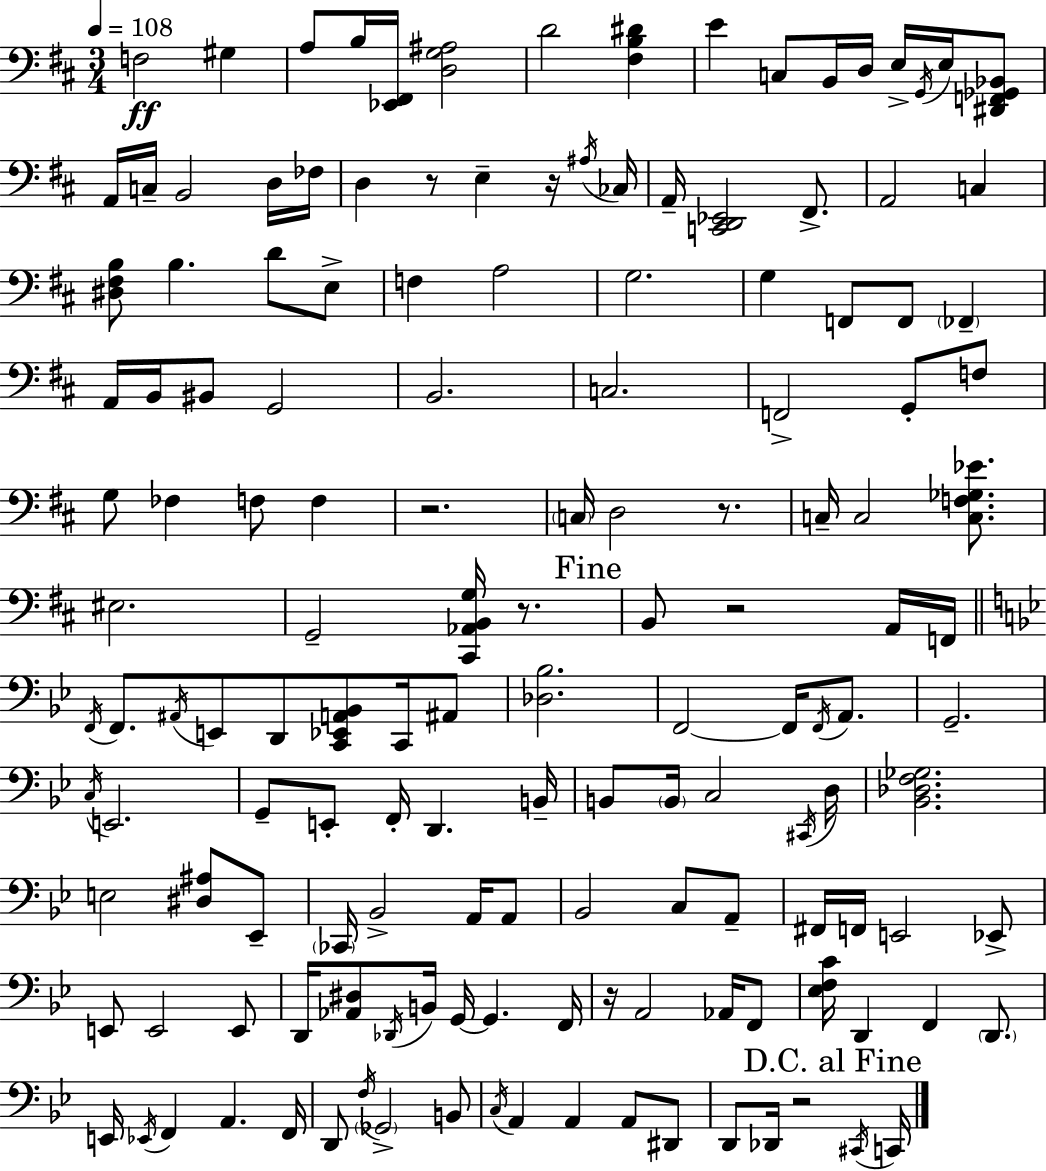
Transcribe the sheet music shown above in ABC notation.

X:1
T:
M:3/4
L:1/8
Q:1/4=108
K:D clef=bass
!ff!=F,4 ^G,2 | A, B,/2 [_E,,F,,]/2 [D,G,^A,]4 | D4 [F,B,^D]2 | E2 =C, B,,/2 D,/2 !accent!E,/2 {/G,,/2} E,/2 [^D,,=F,,_G,,_B,,] |
A,,/2 !tenuto!=C,/2 B,,4 D,/2 _F,/2 | D,2 z !tenuto!E,2 z/2 {/^A,/2} _C,/2 | !tenuto!A,,/2 [=C,,D,,_E,,]4 !accent!F,,3/2 | A,,4 =C,2 |
[^D,F,B,] B,3 =D !accent!E, | =F,2 A,4 | G,6 | G,2 =F,, =F,, !tenuto!_F,,2 |
A,,/2 B,,/2 ^B,, G,,4 | B,,6 | =C,6 | !accent!=F,,4 .G,, =F, |
G, _F,2 =F, =F,2 | z6 | =C,/2 D,4 z3/2 | !tenuto!=C,/2 =C,4 [=C,=F,_G,_E]3/2 |
^E,6 | !tenuto!G,,4 [C,,_A,,B,,G,]/2 z3/2 "^Fine"| B,, z4 A,,/2 =F,,/2 ||
K:Gm clef=bass
{/F,,/2} F,,3/2 {/^A,,/2} =E,, D,, [C,,_E,,=A,,B,,] C,,/2 ^A,, | [_D,B,]6 | F,,4- F,,/2 {/F,,/2} A,,3/2 | !tenuto!G,,6 |
{/C,/2} =E,,6 | !tenuto!G,, .=E,, .F,,/2 D,,3 !tenuto!=B,,/2 | =B,, =B,,/2 C,4 {/^C,,/2} D,/2 | [B,,_D,F,_G,]6 |
=E,4 [^D,^A,] !tenuto!_E,, | _C,,/2 !accent!B,,4 A,,/2 A,, | B,,4 C, !tenuto!A,, | ^F,,/2 =F,,/2 =E,,4 !accent!_E,, |
=E,, =E,,4 =E,, | D,,/2 [_A,,^D,] {/_D,,/2} =B,,/2 G,,/2- G,,3 F,,/2 | z/2 A,,4 _A,,/2 F,, | [E,F,C]/2 D,,2 F,,2 D,,3/2 |
=E,,/2 {/_E,,/2} F,,2 A,,3 F,,/2 | D,, {/F,/2} !accent!_G,,4 =B,, | {/C,/2} A,,2 A,,2 A,, ^D,, | D,, _D,,/2 z4 {/^C,,/2} =C,,/2 "^D.C. al Fine"|]